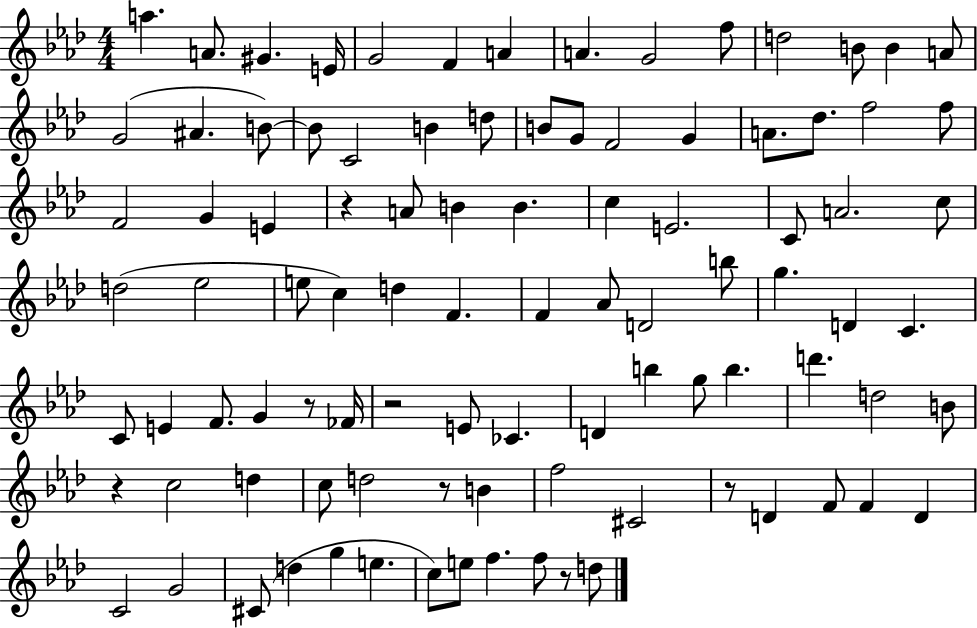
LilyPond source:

{
  \clef treble
  \numericTimeSignature
  \time 4/4
  \key aes \major
  a''4. a'8. gis'4. e'16 | g'2 f'4 a'4 | a'4. g'2 f''8 | d''2 b'8 b'4 a'8 | \break g'2( ais'4. b'8~) | b'8 c'2 b'4 d''8 | b'8 g'8 f'2 g'4 | a'8. des''8. f''2 f''8 | \break f'2 g'4 e'4 | r4 a'8 b'4 b'4. | c''4 e'2. | c'8 a'2. c''8 | \break d''2( ees''2 | e''8 c''4) d''4 f'4. | f'4 aes'8 d'2 b''8 | g''4. d'4 c'4. | \break c'8 e'4 f'8. g'4 r8 fes'16 | r2 e'8 ces'4. | d'4 b''4 g''8 b''4. | d'''4. d''2 b'8 | \break r4 c''2 d''4 | c''8 d''2 r8 b'4 | f''2 cis'2 | r8 d'4 f'8 f'4 d'4 | \break c'2 g'2 | cis'8( d''4 g''4 e''4. | c''8) e''8 f''4. f''8 r8 d''8 | \bar "|."
}